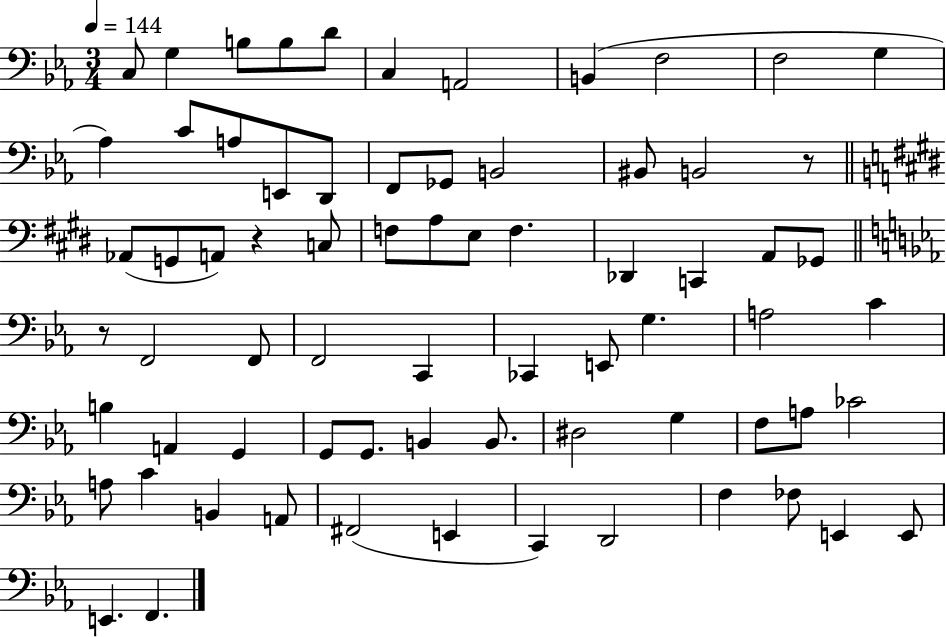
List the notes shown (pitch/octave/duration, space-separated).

C3/e G3/q B3/e B3/e D4/e C3/q A2/h B2/q F3/h F3/h G3/q Ab3/q C4/e A3/e E2/e D2/e F2/e Gb2/e B2/h B#2/e B2/h R/e Ab2/e G2/e A2/e R/q C3/e F3/e A3/e E3/e F3/q. Db2/q C2/q A2/e Gb2/e R/e F2/h F2/e F2/h C2/q Cb2/q E2/e G3/q. A3/h C4/q B3/q A2/q G2/q G2/e G2/e. B2/q B2/e. D#3/h G3/q F3/e A3/e Cb4/h A3/e C4/q B2/q A2/e F#2/h E2/q C2/q D2/h F3/q Fb3/e E2/q E2/e E2/q. F2/q.